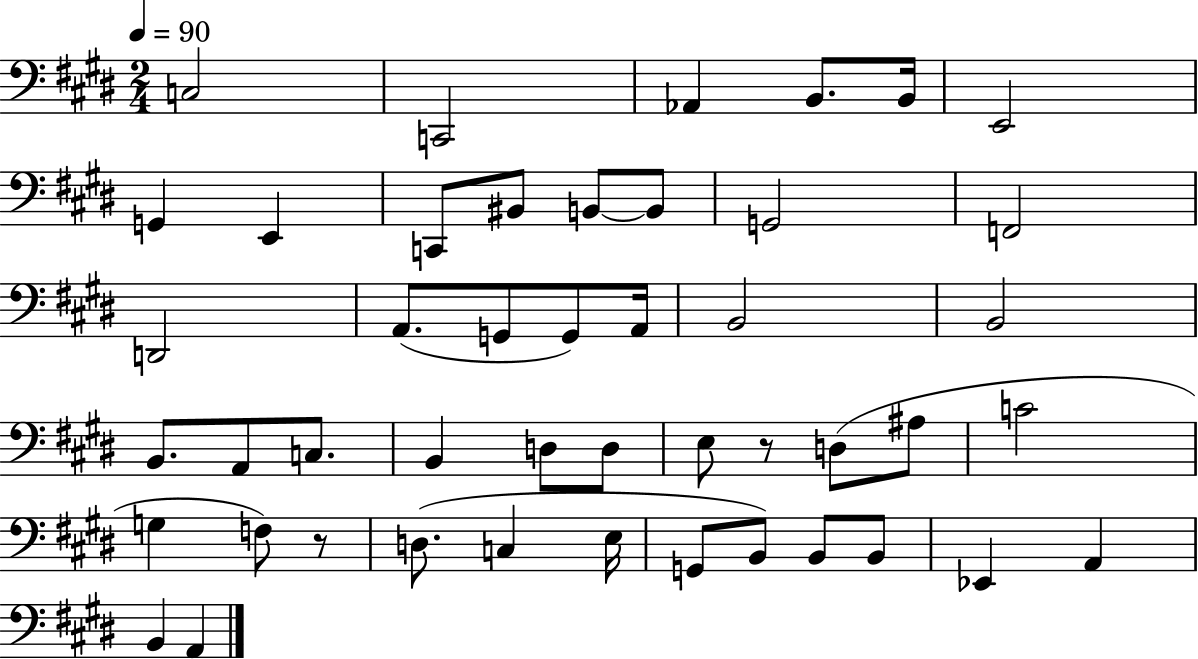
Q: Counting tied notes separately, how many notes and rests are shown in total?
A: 46